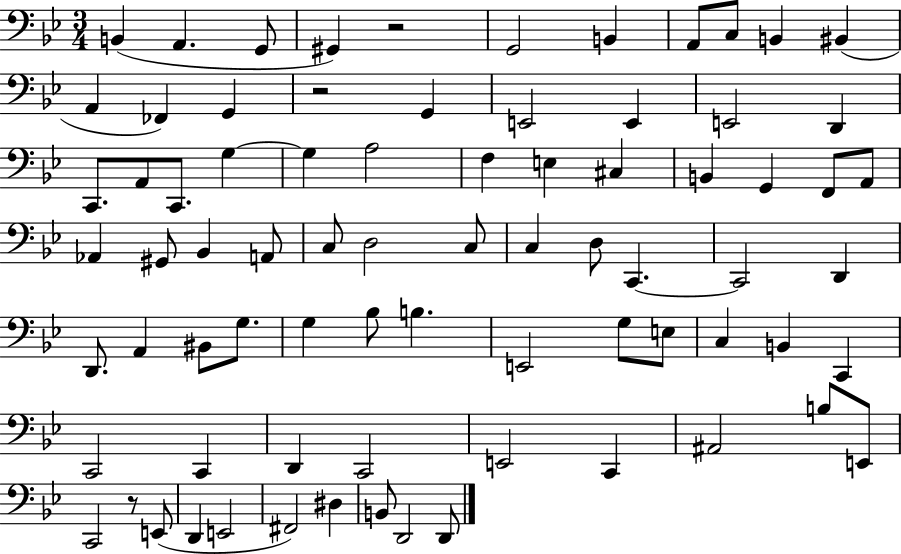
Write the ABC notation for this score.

X:1
T:
M:3/4
L:1/8
K:Bb clef=bass
(=B,,2 A,,3 G,, | ^G,,2) z4 | G,,4 =B,,2 | A,, C, =B,,2 (^B,,2 |
A,,2 _F,,2) G,,2 | z4 G,,2 | =E,,4 =E,,2 | =E,,4 D,,2 |
C,,3/2 A,, C,,3/2 G,2- | G,2 A,4 | F,2 =E,2 ^C,2 | =B,,2 G,,2 F,, A,, |
_A,,2 ^G,, B,,2 =A,, | C, D,4 C, | C,2 D, C,,3- | C,,4 D,,2 |
D,,3/2 A,,2 ^B,, G,3/2 | G,2 B, =B,3 | =E,,4 G, =E, | C,2 =B,,2 C,,2 |
C,,4 C,,2 | D,,2 C,,4 | =E,,4 C,,2 | ^A,,4 =B, =E,, |
C,,4 z (=E,, | D,,2 =E,,4 | ^F,,4) ^D,2 | =B,, D,,4 D,, |]